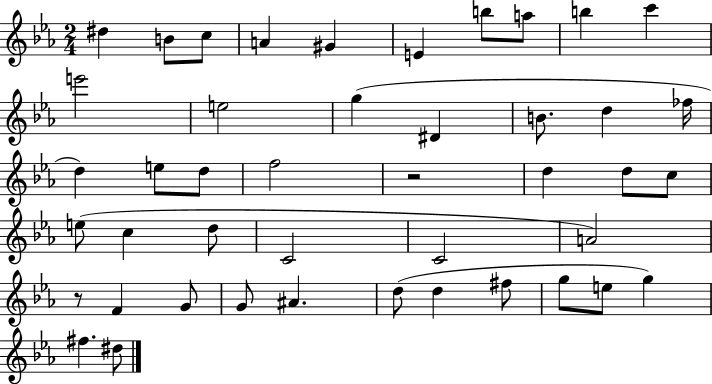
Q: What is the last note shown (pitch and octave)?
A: D#5